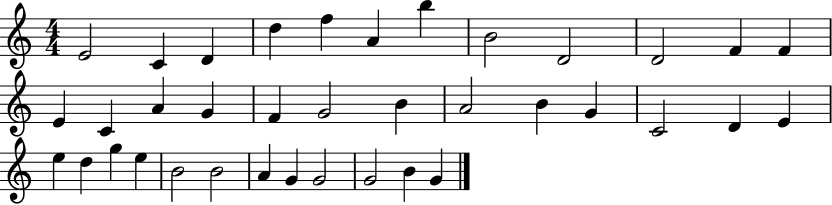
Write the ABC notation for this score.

X:1
T:
M:4/4
L:1/8
K:C
E4 C2 D2 | d2 f2 A2 b2 | B4 D4 | D4 F2 F2 |
E2 C2 A2 G2 | F2 G4 B2 | A4 B2 G2 | C4 D2 E2 |
e2 d2 g2 e2 | B4 B4 | A2 G2 G4 | G4 B2 G2 |]